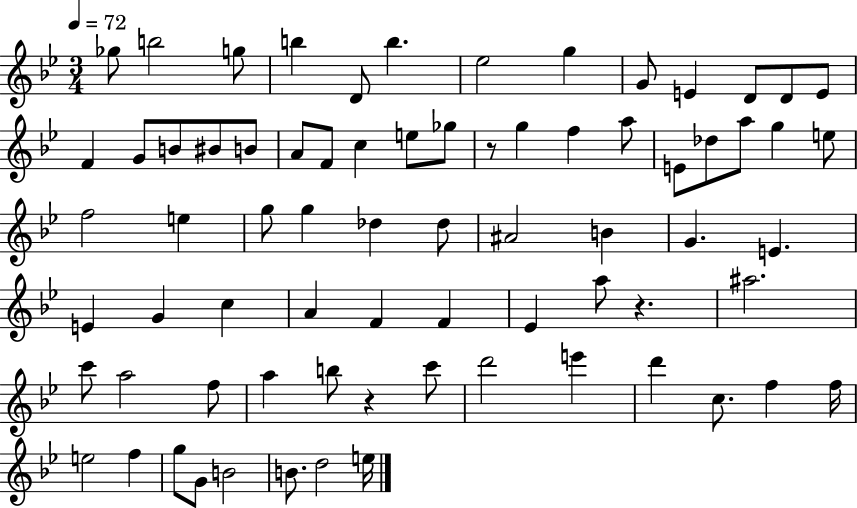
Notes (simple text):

Gb5/e B5/h G5/e B5/q D4/e B5/q. Eb5/h G5/q G4/e E4/q D4/e D4/e E4/e F4/q G4/e B4/e B#4/e B4/e A4/e F4/e C5/q E5/e Gb5/e R/e G5/q F5/q A5/e E4/e Db5/e A5/e G5/q E5/e F5/h E5/q G5/e G5/q Db5/q Db5/e A#4/h B4/q G4/q. E4/q. E4/q G4/q C5/q A4/q F4/q F4/q Eb4/q A5/e R/q. A#5/h. C6/e A5/h F5/e A5/q B5/e R/q C6/e D6/h E6/q D6/q C5/e. F5/q F5/s E5/h F5/q G5/e G4/e B4/h B4/e. D5/h E5/s